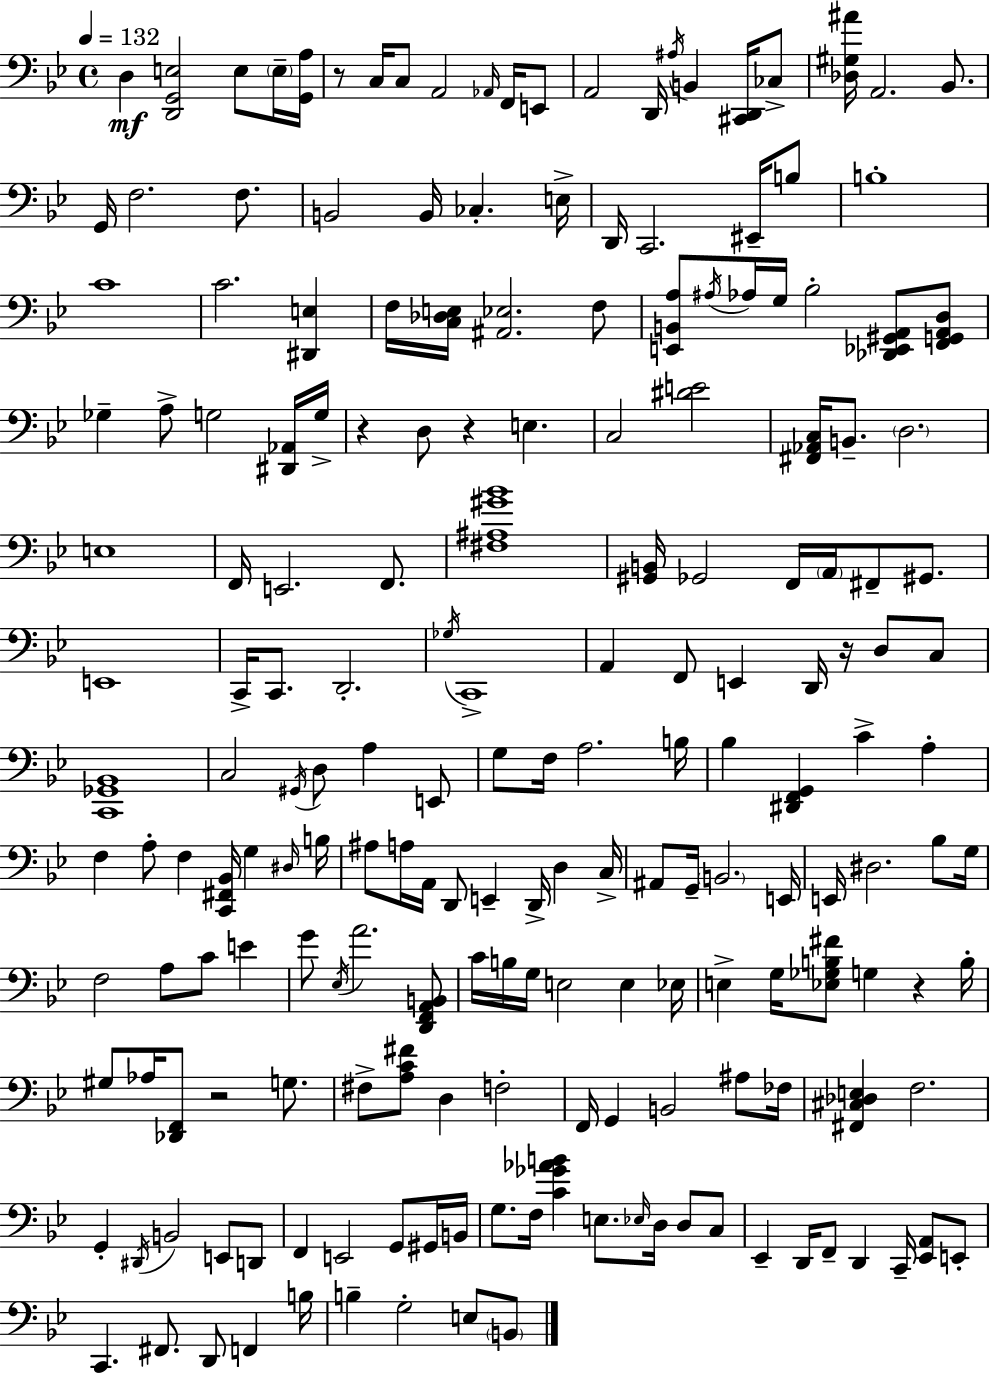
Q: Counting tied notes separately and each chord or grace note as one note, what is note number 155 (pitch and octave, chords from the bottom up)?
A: B2